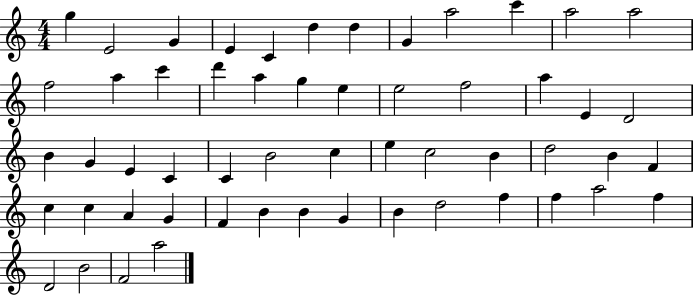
{
  \clef treble
  \numericTimeSignature
  \time 4/4
  \key c \major
  g''4 e'2 g'4 | e'4 c'4 d''4 d''4 | g'4 a''2 c'''4 | a''2 a''2 | \break f''2 a''4 c'''4 | d'''4 a''4 g''4 e''4 | e''2 f''2 | a''4 e'4 d'2 | \break b'4 g'4 e'4 c'4 | c'4 b'2 c''4 | e''4 c''2 b'4 | d''2 b'4 f'4 | \break c''4 c''4 a'4 g'4 | f'4 b'4 b'4 g'4 | b'4 d''2 f''4 | f''4 a''2 f''4 | \break d'2 b'2 | f'2 a''2 | \bar "|."
}